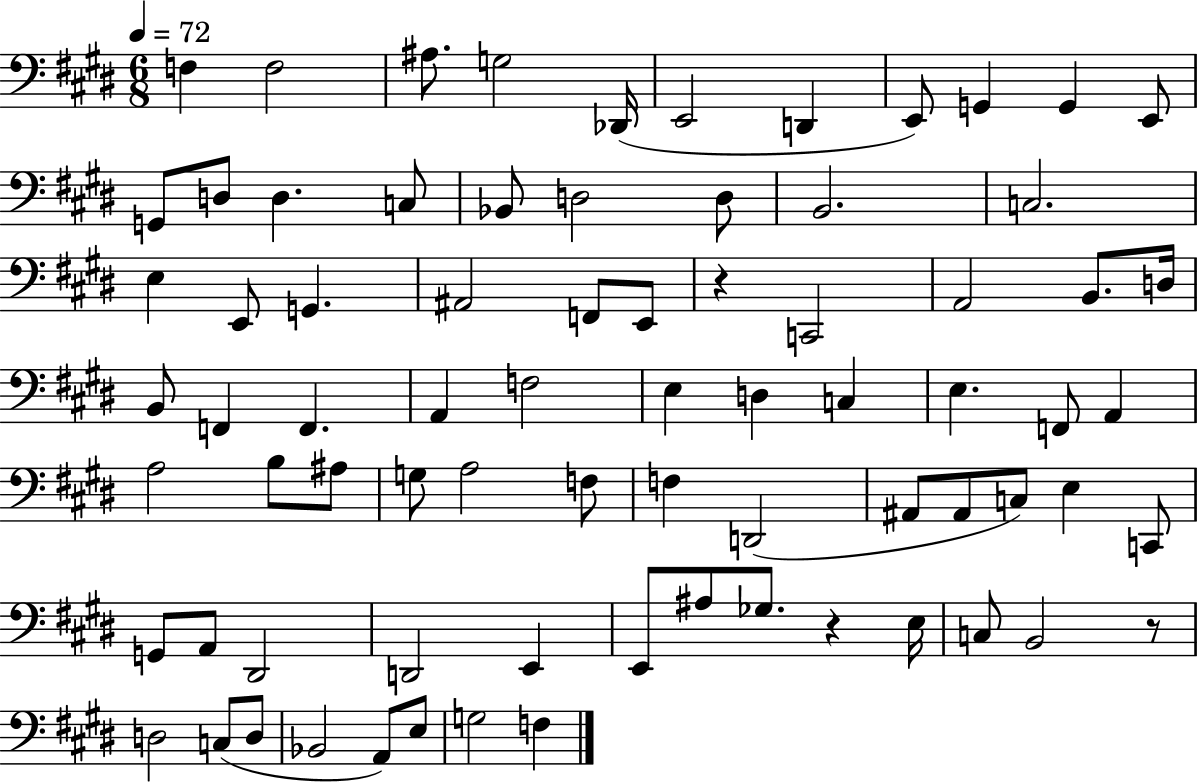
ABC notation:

X:1
T:
M:6/8
L:1/8
Q:1/4=72
K:E clef=bass
=F,2 =F,4 | ^A,3/2 =G,4 (_D,,/2 | E,,4 =D,,2 | E,,) =G,,2 =G,,2 E,, |
=G,, =D, =D,3 =C, | _B,, =D,4 =D, | B,,6 | =C,6 |
E,2 E,, =G,,3 | ^A,,4 =F,, E,, | z2 =C,,4 | A,,4 B,,3/2 =D,/2 |
B,, =F,,2 =F,,3 | A,,2 =F,4 | E,2 =D,2 =C,2 | E,3 =F,, A,,2 |
A,4 B, ^A, | =G, A,4 =F, | =F,2 (=D,,4 | ^A,, ^A,, =C,) E,2 =C,, |
=G,, A,, D,,4 | =D,,4 E,,2 | E,, ^A, _G,3/2 z2 E,/2 | =C, B,,4 z |
=D,4 (=C, =D, | _B,,4 A,,) E, | =G,4 =F,2 |]